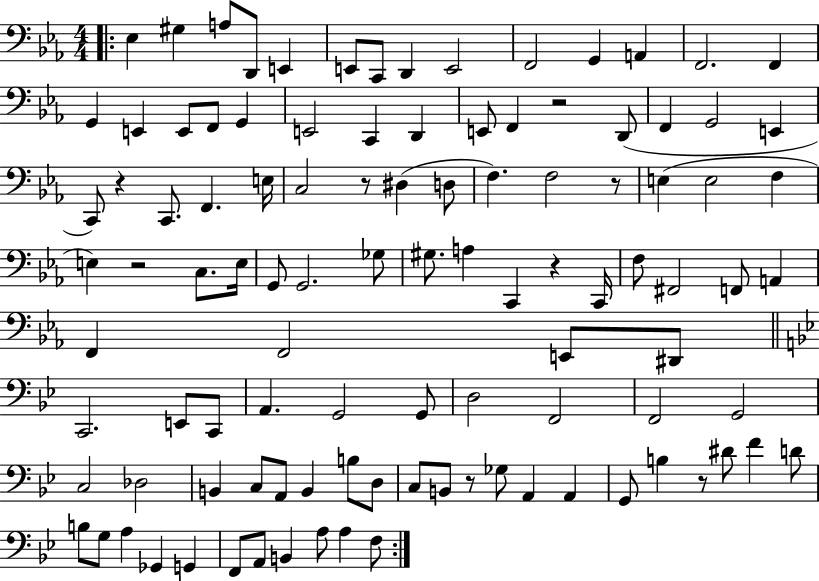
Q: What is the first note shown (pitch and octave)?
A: Eb3